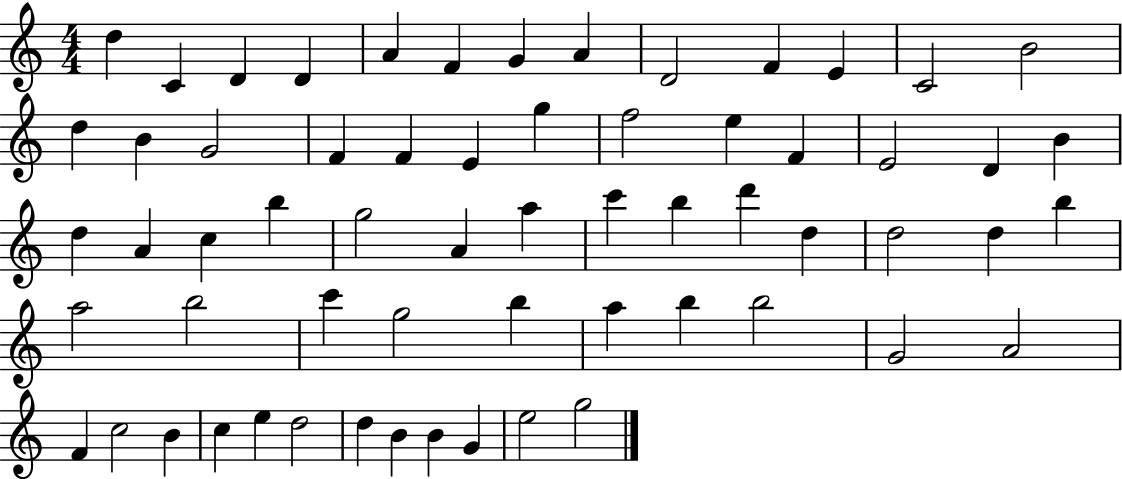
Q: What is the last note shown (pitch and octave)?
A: G5